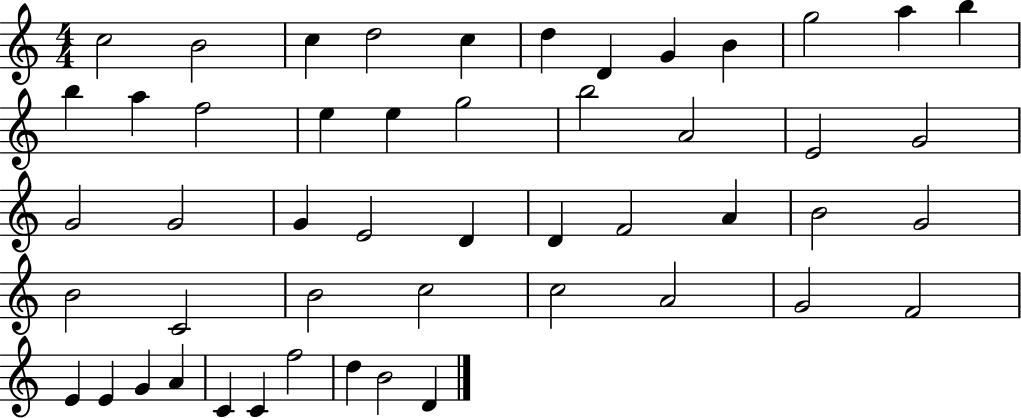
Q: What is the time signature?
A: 4/4